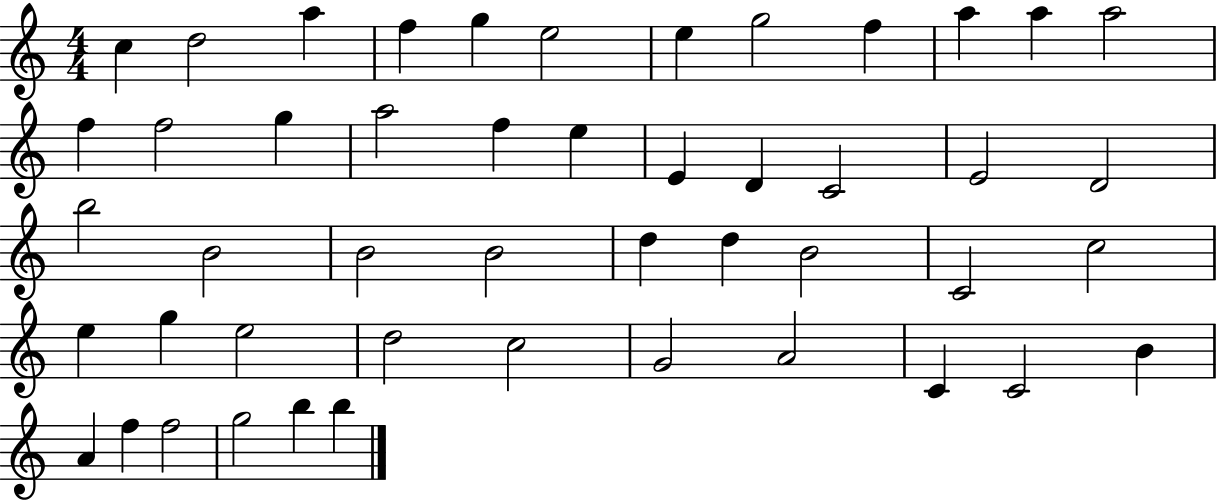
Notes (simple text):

C5/q D5/h A5/q F5/q G5/q E5/h E5/q G5/h F5/q A5/q A5/q A5/h F5/q F5/h G5/q A5/h F5/q E5/q E4/q D4/q C4/h E4/h D4/h B5/h B4/h B4/h B4/h D5/q D5/q B4/h C4/h C5/h E5/q G5/q E5/h D5/h C5/h G4/h A4/h C4/q C4/h B4/q A4/q F5/q F5/h G5/h B5/q B5/q